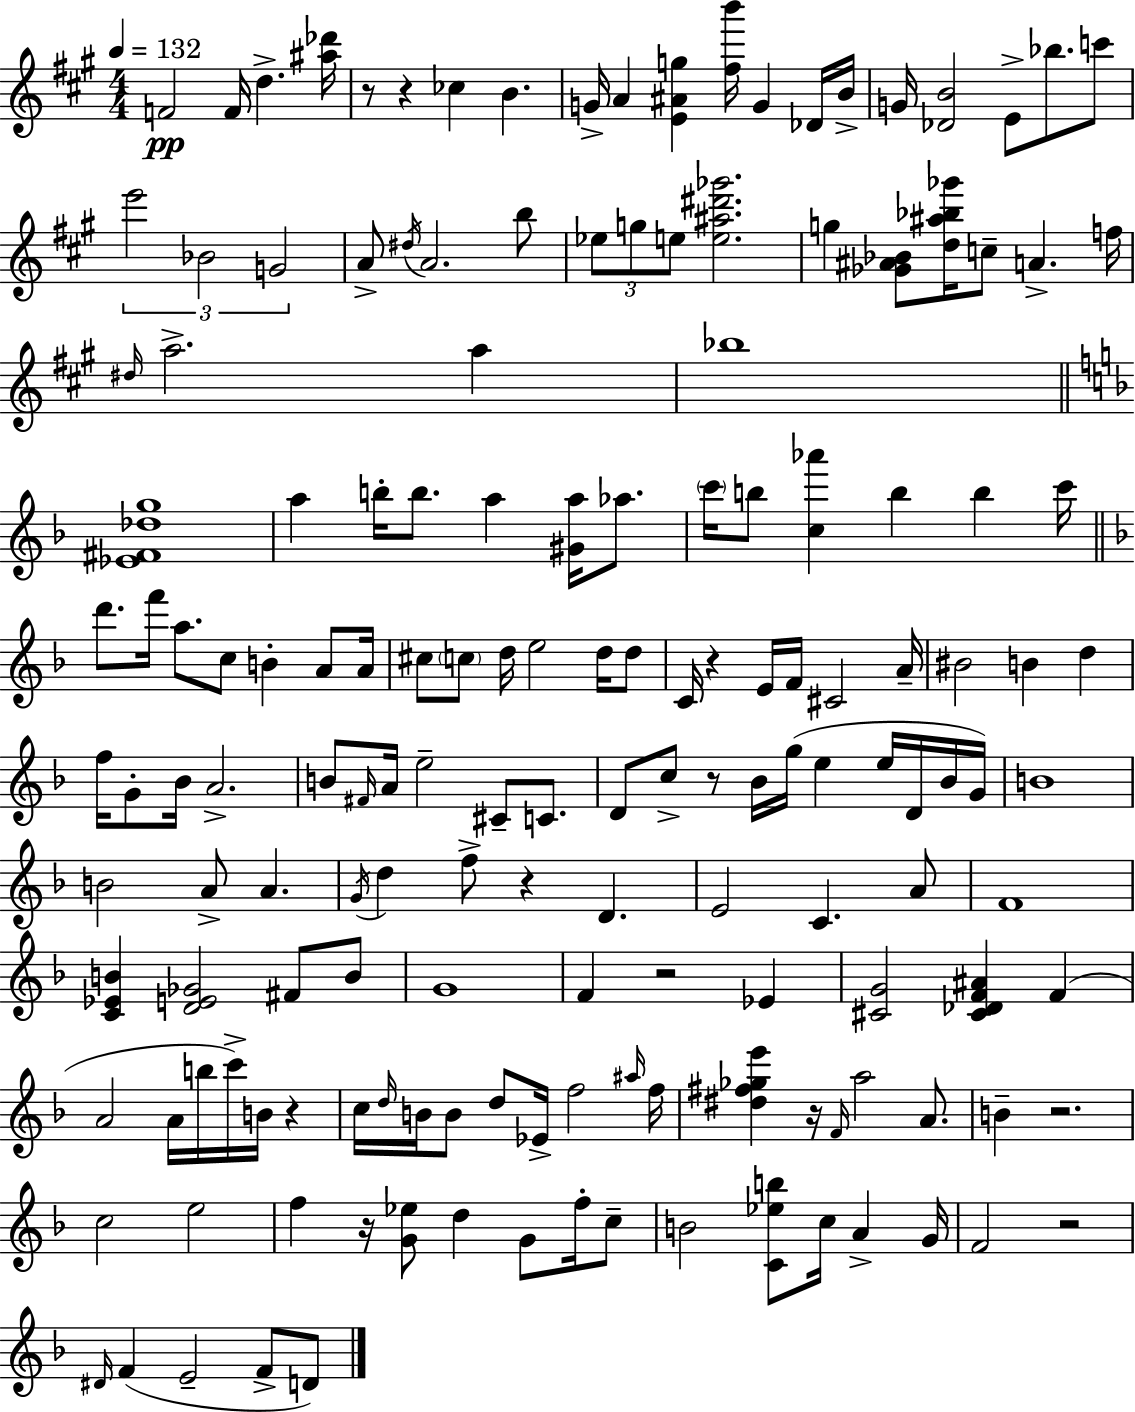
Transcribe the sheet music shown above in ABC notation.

X:1
T:
M:4/4
L:1/8
Q:1/4=132
K:A
!pp!=F4 =F/2 !accent!d3 [^a_d']/2 | z z2 _c2 B3 | !accent!=G/2 A2 [E^A=g]2 [fb']/2 =G2 _D/2 !accent!B/2 | =G/2 [_DB]4 !accent!E _b3/2 =c' |
(3e'4 _B4 =G4 | !accent!A {/^d/2} A6 b | (3_e =g =e [=e^a^d'_g']6 | =g2 [_G^A_B] [d^a_b_g']/2 !tenuto!=c !accent!=A3 =f/2 |
{^d/2} !accent!a6 a2 | _b8 ||
K:Dm
[_E^F_dg]8 | a2 .=b/2 =b3/2 a2 [^Ga]/2 _a3/2 | c'/2 =b [c_a']2 =b2 =b2 c'/2 ||
K:F
d'3/2 f'/2 a3/2 c .=B2 A A/2 | ^c =c d/2 e4 d/2 d | C/2 z2 E/2 F/2 ^C4 !tenuto!A/2 | ^B4 =B2 d2 |
f/2 .G B/2 !accent!A6 | =B {^F/2} A/2 !tenuto!e4 !tenuto!^C =C3/2 | D !accent!c z B/2 (g/2 e2 e/2 D/2 B/2 G/2) | =B8 |
=B4 !accent!A A3 | {/G/2} d2 !accent!f z2 D3 | E4 C3 A | F8 |
[C_E=B]2 [D=E_G]4 ^F =B | G8 | F2 z4 _E2 | [^CG]4 [^C_DF^A]2 (F2 |
A4 A/2 =b/2 !accent!c'/2) =B/2 z2 | c/2 {d/2} =B/2 =B d !accent!_E/2 f4 {^a/2} f/2 | [^d^f_ge']2 z/2 {=F/2} a4 A3/2 | !tenuto!=B2 z6 |
c4 e4 | f2 z/2 [G_e] d2 G .f/2 !tenuto!c | =B4 [C_e=b] c/2 !accent!A2 G/2 | F4 z4 |
{^D/2} (F2 !tenuto!E4 !accent!F =D) |]